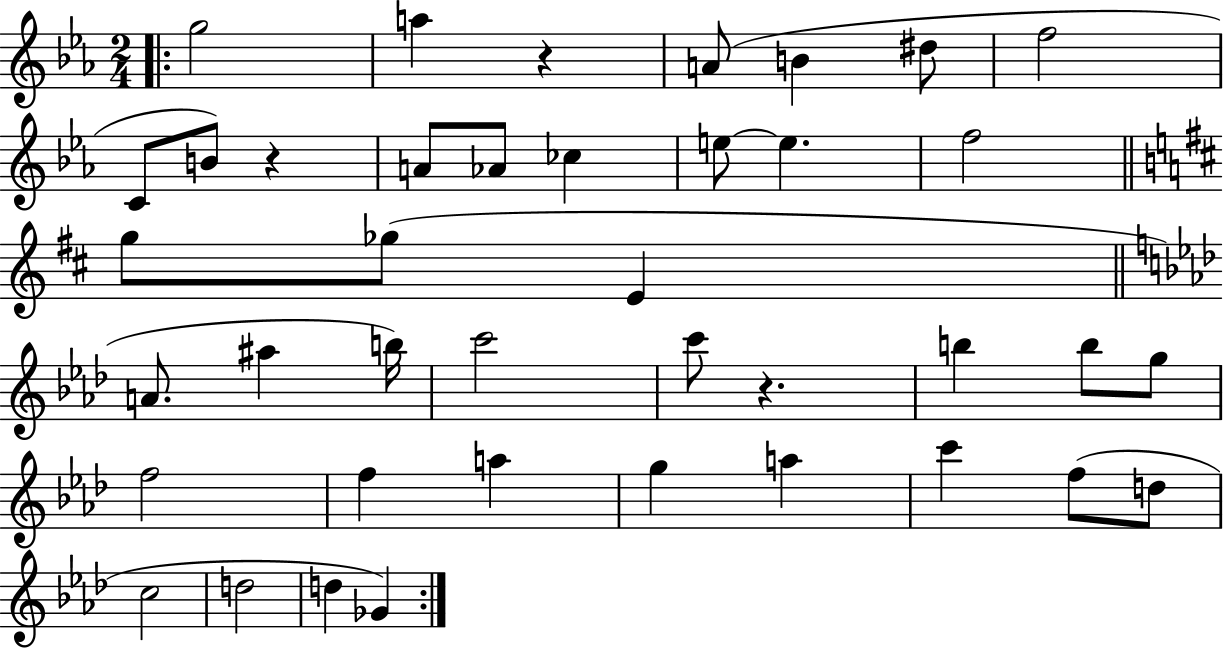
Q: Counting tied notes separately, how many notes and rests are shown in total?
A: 40